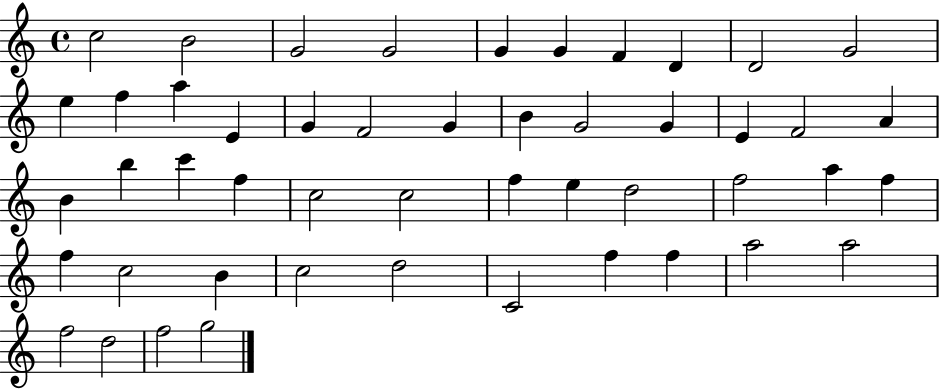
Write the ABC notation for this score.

X:1
T:
M:C
L:1/8
K:C
c4 B4 | G4 G4 | G2 G2 F2 D2 | D4 G4 |
e2 f2 a2 E2 | G2 F4 G2 | B2 G4 G2 | E2 F4 A2 |
B2 b2 c'2 f2 | c4 c4 | f2 e2 d4 | f4 a2 f2 |
f2 c4 B2 | c4 d4 | C4 f2 f2 | a4 a4 |
f4 d4 | f4 g4 |]